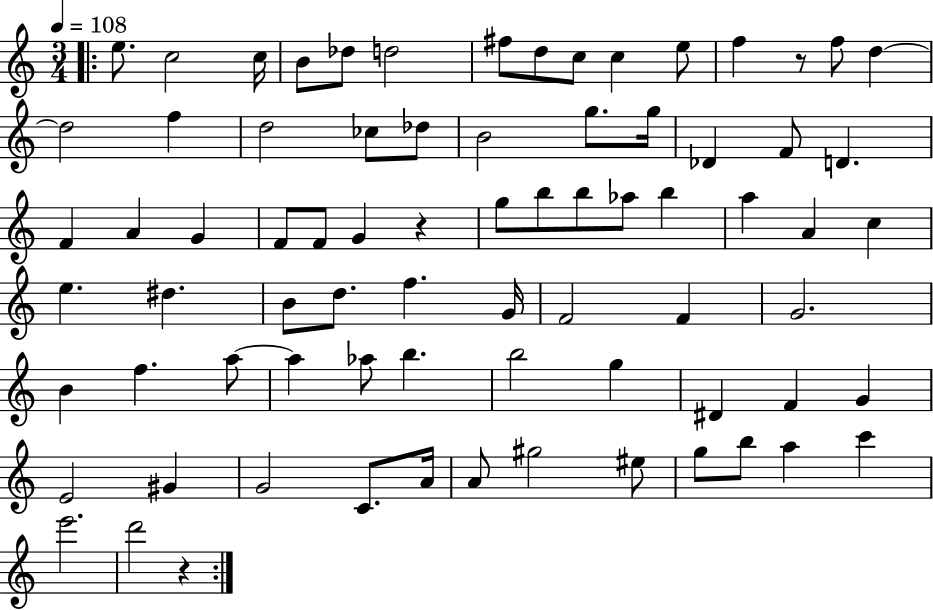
{
  \clef treble
  \numericTimeSignature
  \time 3/4
  \key c \major
  \tempo 4 = 108
  \repeat volta 2 { \bar ".|:" e''8. c''2 c''16 | b'8 des''8 d''2 | fis''8 d''8 c''8 c''4 e''8 | f''4 r8 f''8 d''4~ | \break d''2 f''4 | d''2 ces''8 des''8 | b'2 g''8. g''16 | des'4 f'8 d'4. | \break f'4 a'4 g'4 | f'8 f'8 g'4 r4 | g''8 b''8 b''8 aes''8 b''4 | a''4 a'4 c''4 | \break e''4. dis''4. | b'8 d''8. f''4. g'16 | f'2 f'4 | g'2. | \break b'4 f''4. a''8~ | a''4 aes''8 b''4. | b''2 g''4 | dis'4 f'4 g'4 | \break e'2 gis'4 | g'2 c'8. a'16 | a'8 gis''2 eis''8 | g''8 b''8 a''4 c'''4 | \break e'''2. | d'''2 r4 | }
}